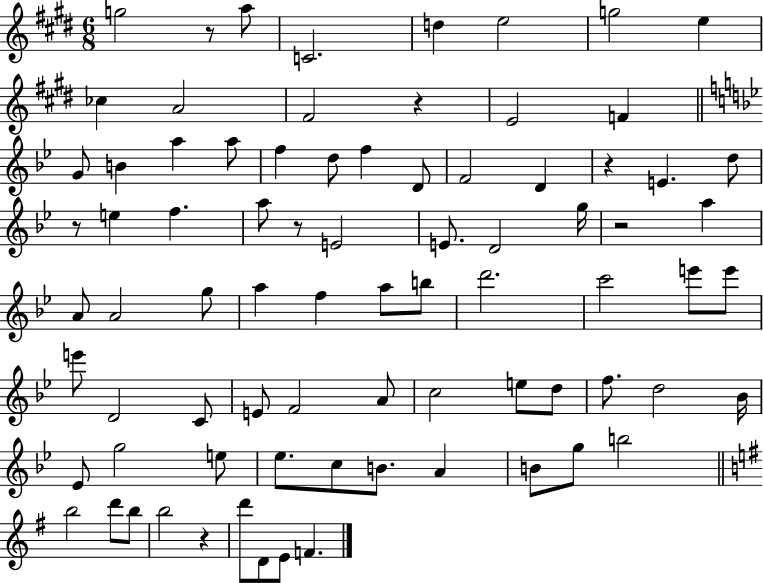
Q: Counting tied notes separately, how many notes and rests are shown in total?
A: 80